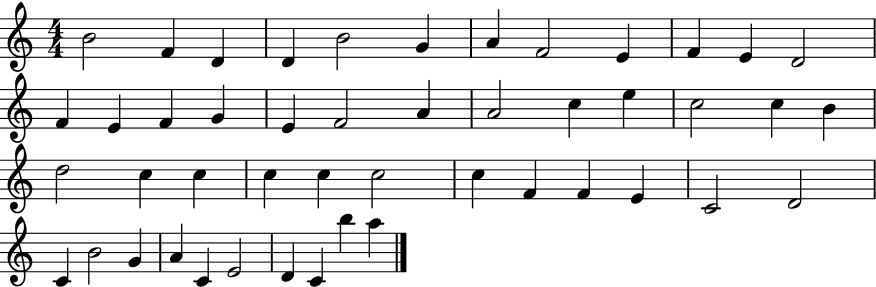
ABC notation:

X:1
T:
M:4/4
L:1/8
K:C
B4 F2 D2 | D2 B4 G2 | A2 F4 E2 | F2 E2 D4 |
F2 E2 F2 G2 | E2 F4 A2 | A4 c2 e2 | c4 c2 B2 |
d4 c2 c2 | c2 c2 c4 | c2 F2 F2 E2 | C4 D4 |
C2 B4 G2 | A2 C2 E4 | D2 C2 b2 a2 |]